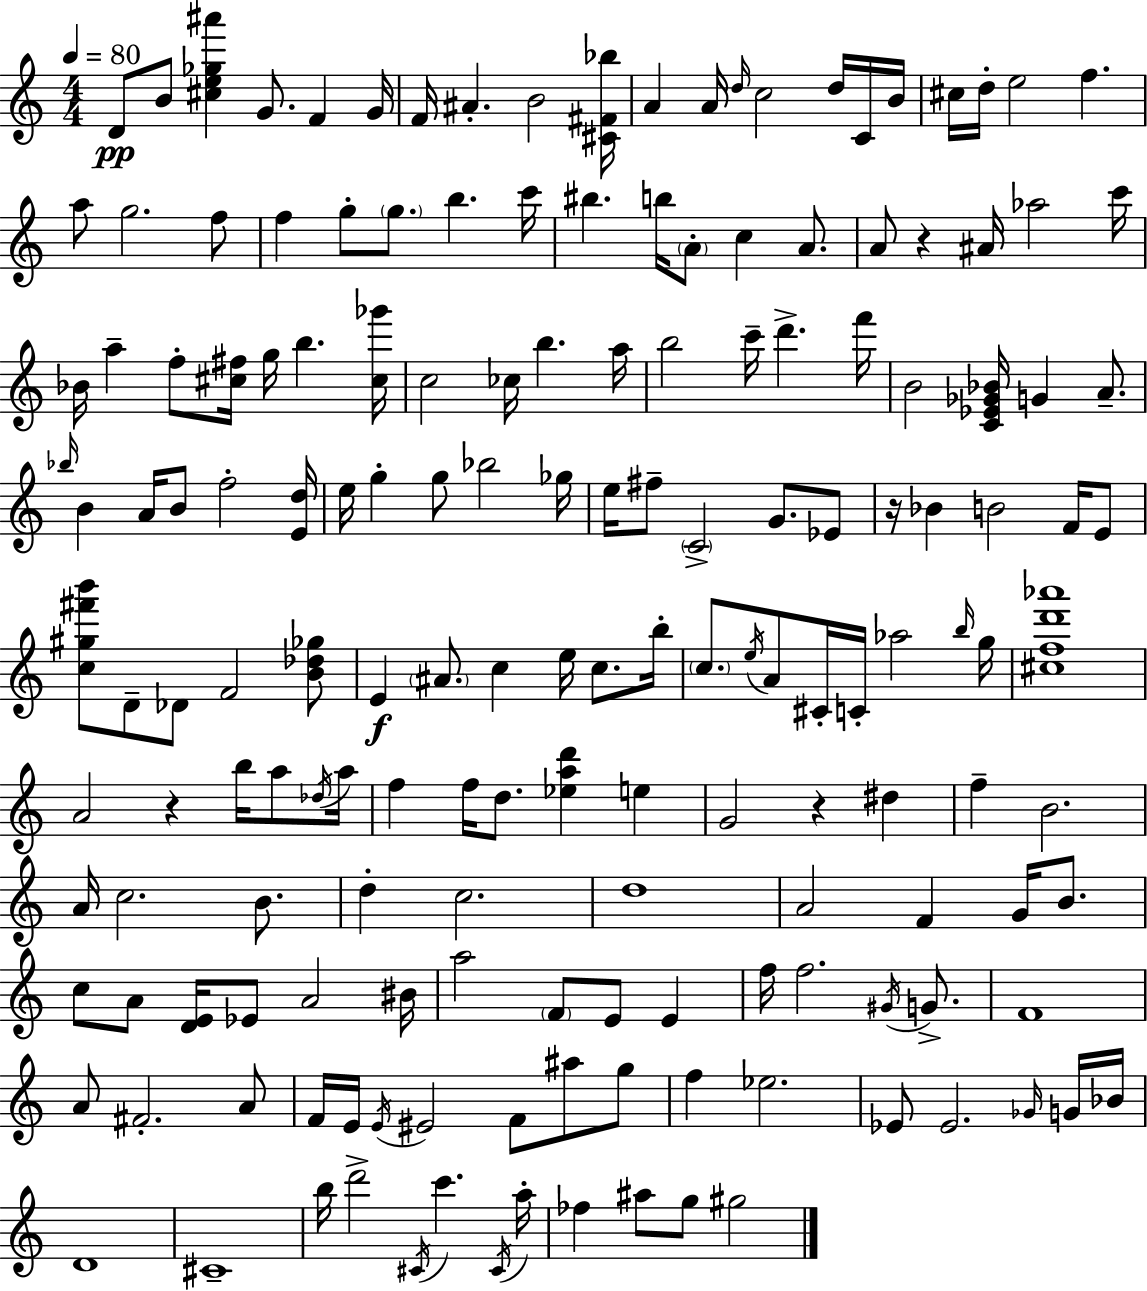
D4/e B4/e [C#5,E5,Gb5,A#6]/q G4/e. F4/q G4/s F4/s A#4/q. B4/h [C#4,F#4,Bb5]/s A4/q A4/s {D5/s} C5/h D5/s C4/s B4/s C#5/s D5/s E5/h F5/q. A5/e G5/h. F5/e F5/q G5/e G5/e. B5/q. C6/s B#5/q. B5/s A4/e C5/q A4/e. A4/e R/q A#4/s Ab5/h C6/s Bb4/s A5/q F5/e [C#5,F#5]/s G5/s B5/q. [C#5,Gb6]/s C5/h Cb5/s B5/q. A5/s B5/h C6/s D6/q. F6/s B4/h [C4,Eb4,Gb4,Bb4]/s G4/q A4/e. {Bb5/s} B4/q A4/s B4/e F5/h [E4,D5]/s E5/s G5/q G5/e Bb5/h Gb5/s E5/s F#5/e C4/h G4/e. Eb4/e R/s Bb4/q B4/h F4/s E4/e [C5,G#5,F#6,B6]/e D4/e Db4/e F4/h [B4,Db5,Gb5]/e E4/q A#4/e. C5/q E5/s C5/e. B5/s C5/e. {E5/s} A4/e C#4/s C4/s Ab5/h {B5/s} G5/s [C#5,F5,D6,Ab6]/w A4/h R/q B5/s A5/e {Db5/s} A5/s F5/q F5/s D5/e. [Eb5,A5,D6]/q E5/q G4/h R/q D#5/q F5/q B4/h. A4/s C5/h. B4/e. D5/q C5/h. D5/w A4/h F4/q G4/s B4/e. C5/e A4/e [D4,E4]/s Eb4/e A4/h B#4/s A5/h F4/e E4/e E4/q F5/s F5/h. {G#4/s} G4/e. F4/w A4/e F#4/h. A4/e F4/s E4/s {E4/s} E#4/h F4/e A#5/e G5/e F5/q Eb5/h. Eb4/e Eb4/h. {Gb4/s} G4/s Bb4/s D4/w C#4/w B5/s D6/h {C#4/s} C6/q. {C#4/s} A5/s Fb5/q A#5/e G5/e G#5/h